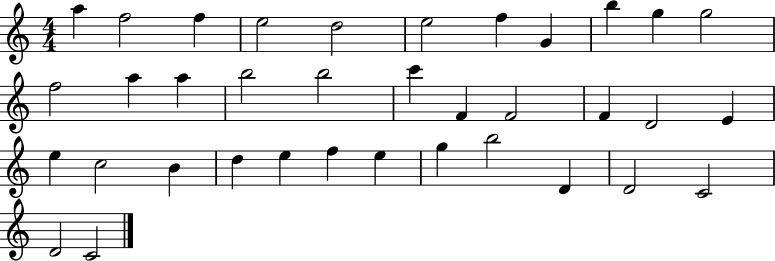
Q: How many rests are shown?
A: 0